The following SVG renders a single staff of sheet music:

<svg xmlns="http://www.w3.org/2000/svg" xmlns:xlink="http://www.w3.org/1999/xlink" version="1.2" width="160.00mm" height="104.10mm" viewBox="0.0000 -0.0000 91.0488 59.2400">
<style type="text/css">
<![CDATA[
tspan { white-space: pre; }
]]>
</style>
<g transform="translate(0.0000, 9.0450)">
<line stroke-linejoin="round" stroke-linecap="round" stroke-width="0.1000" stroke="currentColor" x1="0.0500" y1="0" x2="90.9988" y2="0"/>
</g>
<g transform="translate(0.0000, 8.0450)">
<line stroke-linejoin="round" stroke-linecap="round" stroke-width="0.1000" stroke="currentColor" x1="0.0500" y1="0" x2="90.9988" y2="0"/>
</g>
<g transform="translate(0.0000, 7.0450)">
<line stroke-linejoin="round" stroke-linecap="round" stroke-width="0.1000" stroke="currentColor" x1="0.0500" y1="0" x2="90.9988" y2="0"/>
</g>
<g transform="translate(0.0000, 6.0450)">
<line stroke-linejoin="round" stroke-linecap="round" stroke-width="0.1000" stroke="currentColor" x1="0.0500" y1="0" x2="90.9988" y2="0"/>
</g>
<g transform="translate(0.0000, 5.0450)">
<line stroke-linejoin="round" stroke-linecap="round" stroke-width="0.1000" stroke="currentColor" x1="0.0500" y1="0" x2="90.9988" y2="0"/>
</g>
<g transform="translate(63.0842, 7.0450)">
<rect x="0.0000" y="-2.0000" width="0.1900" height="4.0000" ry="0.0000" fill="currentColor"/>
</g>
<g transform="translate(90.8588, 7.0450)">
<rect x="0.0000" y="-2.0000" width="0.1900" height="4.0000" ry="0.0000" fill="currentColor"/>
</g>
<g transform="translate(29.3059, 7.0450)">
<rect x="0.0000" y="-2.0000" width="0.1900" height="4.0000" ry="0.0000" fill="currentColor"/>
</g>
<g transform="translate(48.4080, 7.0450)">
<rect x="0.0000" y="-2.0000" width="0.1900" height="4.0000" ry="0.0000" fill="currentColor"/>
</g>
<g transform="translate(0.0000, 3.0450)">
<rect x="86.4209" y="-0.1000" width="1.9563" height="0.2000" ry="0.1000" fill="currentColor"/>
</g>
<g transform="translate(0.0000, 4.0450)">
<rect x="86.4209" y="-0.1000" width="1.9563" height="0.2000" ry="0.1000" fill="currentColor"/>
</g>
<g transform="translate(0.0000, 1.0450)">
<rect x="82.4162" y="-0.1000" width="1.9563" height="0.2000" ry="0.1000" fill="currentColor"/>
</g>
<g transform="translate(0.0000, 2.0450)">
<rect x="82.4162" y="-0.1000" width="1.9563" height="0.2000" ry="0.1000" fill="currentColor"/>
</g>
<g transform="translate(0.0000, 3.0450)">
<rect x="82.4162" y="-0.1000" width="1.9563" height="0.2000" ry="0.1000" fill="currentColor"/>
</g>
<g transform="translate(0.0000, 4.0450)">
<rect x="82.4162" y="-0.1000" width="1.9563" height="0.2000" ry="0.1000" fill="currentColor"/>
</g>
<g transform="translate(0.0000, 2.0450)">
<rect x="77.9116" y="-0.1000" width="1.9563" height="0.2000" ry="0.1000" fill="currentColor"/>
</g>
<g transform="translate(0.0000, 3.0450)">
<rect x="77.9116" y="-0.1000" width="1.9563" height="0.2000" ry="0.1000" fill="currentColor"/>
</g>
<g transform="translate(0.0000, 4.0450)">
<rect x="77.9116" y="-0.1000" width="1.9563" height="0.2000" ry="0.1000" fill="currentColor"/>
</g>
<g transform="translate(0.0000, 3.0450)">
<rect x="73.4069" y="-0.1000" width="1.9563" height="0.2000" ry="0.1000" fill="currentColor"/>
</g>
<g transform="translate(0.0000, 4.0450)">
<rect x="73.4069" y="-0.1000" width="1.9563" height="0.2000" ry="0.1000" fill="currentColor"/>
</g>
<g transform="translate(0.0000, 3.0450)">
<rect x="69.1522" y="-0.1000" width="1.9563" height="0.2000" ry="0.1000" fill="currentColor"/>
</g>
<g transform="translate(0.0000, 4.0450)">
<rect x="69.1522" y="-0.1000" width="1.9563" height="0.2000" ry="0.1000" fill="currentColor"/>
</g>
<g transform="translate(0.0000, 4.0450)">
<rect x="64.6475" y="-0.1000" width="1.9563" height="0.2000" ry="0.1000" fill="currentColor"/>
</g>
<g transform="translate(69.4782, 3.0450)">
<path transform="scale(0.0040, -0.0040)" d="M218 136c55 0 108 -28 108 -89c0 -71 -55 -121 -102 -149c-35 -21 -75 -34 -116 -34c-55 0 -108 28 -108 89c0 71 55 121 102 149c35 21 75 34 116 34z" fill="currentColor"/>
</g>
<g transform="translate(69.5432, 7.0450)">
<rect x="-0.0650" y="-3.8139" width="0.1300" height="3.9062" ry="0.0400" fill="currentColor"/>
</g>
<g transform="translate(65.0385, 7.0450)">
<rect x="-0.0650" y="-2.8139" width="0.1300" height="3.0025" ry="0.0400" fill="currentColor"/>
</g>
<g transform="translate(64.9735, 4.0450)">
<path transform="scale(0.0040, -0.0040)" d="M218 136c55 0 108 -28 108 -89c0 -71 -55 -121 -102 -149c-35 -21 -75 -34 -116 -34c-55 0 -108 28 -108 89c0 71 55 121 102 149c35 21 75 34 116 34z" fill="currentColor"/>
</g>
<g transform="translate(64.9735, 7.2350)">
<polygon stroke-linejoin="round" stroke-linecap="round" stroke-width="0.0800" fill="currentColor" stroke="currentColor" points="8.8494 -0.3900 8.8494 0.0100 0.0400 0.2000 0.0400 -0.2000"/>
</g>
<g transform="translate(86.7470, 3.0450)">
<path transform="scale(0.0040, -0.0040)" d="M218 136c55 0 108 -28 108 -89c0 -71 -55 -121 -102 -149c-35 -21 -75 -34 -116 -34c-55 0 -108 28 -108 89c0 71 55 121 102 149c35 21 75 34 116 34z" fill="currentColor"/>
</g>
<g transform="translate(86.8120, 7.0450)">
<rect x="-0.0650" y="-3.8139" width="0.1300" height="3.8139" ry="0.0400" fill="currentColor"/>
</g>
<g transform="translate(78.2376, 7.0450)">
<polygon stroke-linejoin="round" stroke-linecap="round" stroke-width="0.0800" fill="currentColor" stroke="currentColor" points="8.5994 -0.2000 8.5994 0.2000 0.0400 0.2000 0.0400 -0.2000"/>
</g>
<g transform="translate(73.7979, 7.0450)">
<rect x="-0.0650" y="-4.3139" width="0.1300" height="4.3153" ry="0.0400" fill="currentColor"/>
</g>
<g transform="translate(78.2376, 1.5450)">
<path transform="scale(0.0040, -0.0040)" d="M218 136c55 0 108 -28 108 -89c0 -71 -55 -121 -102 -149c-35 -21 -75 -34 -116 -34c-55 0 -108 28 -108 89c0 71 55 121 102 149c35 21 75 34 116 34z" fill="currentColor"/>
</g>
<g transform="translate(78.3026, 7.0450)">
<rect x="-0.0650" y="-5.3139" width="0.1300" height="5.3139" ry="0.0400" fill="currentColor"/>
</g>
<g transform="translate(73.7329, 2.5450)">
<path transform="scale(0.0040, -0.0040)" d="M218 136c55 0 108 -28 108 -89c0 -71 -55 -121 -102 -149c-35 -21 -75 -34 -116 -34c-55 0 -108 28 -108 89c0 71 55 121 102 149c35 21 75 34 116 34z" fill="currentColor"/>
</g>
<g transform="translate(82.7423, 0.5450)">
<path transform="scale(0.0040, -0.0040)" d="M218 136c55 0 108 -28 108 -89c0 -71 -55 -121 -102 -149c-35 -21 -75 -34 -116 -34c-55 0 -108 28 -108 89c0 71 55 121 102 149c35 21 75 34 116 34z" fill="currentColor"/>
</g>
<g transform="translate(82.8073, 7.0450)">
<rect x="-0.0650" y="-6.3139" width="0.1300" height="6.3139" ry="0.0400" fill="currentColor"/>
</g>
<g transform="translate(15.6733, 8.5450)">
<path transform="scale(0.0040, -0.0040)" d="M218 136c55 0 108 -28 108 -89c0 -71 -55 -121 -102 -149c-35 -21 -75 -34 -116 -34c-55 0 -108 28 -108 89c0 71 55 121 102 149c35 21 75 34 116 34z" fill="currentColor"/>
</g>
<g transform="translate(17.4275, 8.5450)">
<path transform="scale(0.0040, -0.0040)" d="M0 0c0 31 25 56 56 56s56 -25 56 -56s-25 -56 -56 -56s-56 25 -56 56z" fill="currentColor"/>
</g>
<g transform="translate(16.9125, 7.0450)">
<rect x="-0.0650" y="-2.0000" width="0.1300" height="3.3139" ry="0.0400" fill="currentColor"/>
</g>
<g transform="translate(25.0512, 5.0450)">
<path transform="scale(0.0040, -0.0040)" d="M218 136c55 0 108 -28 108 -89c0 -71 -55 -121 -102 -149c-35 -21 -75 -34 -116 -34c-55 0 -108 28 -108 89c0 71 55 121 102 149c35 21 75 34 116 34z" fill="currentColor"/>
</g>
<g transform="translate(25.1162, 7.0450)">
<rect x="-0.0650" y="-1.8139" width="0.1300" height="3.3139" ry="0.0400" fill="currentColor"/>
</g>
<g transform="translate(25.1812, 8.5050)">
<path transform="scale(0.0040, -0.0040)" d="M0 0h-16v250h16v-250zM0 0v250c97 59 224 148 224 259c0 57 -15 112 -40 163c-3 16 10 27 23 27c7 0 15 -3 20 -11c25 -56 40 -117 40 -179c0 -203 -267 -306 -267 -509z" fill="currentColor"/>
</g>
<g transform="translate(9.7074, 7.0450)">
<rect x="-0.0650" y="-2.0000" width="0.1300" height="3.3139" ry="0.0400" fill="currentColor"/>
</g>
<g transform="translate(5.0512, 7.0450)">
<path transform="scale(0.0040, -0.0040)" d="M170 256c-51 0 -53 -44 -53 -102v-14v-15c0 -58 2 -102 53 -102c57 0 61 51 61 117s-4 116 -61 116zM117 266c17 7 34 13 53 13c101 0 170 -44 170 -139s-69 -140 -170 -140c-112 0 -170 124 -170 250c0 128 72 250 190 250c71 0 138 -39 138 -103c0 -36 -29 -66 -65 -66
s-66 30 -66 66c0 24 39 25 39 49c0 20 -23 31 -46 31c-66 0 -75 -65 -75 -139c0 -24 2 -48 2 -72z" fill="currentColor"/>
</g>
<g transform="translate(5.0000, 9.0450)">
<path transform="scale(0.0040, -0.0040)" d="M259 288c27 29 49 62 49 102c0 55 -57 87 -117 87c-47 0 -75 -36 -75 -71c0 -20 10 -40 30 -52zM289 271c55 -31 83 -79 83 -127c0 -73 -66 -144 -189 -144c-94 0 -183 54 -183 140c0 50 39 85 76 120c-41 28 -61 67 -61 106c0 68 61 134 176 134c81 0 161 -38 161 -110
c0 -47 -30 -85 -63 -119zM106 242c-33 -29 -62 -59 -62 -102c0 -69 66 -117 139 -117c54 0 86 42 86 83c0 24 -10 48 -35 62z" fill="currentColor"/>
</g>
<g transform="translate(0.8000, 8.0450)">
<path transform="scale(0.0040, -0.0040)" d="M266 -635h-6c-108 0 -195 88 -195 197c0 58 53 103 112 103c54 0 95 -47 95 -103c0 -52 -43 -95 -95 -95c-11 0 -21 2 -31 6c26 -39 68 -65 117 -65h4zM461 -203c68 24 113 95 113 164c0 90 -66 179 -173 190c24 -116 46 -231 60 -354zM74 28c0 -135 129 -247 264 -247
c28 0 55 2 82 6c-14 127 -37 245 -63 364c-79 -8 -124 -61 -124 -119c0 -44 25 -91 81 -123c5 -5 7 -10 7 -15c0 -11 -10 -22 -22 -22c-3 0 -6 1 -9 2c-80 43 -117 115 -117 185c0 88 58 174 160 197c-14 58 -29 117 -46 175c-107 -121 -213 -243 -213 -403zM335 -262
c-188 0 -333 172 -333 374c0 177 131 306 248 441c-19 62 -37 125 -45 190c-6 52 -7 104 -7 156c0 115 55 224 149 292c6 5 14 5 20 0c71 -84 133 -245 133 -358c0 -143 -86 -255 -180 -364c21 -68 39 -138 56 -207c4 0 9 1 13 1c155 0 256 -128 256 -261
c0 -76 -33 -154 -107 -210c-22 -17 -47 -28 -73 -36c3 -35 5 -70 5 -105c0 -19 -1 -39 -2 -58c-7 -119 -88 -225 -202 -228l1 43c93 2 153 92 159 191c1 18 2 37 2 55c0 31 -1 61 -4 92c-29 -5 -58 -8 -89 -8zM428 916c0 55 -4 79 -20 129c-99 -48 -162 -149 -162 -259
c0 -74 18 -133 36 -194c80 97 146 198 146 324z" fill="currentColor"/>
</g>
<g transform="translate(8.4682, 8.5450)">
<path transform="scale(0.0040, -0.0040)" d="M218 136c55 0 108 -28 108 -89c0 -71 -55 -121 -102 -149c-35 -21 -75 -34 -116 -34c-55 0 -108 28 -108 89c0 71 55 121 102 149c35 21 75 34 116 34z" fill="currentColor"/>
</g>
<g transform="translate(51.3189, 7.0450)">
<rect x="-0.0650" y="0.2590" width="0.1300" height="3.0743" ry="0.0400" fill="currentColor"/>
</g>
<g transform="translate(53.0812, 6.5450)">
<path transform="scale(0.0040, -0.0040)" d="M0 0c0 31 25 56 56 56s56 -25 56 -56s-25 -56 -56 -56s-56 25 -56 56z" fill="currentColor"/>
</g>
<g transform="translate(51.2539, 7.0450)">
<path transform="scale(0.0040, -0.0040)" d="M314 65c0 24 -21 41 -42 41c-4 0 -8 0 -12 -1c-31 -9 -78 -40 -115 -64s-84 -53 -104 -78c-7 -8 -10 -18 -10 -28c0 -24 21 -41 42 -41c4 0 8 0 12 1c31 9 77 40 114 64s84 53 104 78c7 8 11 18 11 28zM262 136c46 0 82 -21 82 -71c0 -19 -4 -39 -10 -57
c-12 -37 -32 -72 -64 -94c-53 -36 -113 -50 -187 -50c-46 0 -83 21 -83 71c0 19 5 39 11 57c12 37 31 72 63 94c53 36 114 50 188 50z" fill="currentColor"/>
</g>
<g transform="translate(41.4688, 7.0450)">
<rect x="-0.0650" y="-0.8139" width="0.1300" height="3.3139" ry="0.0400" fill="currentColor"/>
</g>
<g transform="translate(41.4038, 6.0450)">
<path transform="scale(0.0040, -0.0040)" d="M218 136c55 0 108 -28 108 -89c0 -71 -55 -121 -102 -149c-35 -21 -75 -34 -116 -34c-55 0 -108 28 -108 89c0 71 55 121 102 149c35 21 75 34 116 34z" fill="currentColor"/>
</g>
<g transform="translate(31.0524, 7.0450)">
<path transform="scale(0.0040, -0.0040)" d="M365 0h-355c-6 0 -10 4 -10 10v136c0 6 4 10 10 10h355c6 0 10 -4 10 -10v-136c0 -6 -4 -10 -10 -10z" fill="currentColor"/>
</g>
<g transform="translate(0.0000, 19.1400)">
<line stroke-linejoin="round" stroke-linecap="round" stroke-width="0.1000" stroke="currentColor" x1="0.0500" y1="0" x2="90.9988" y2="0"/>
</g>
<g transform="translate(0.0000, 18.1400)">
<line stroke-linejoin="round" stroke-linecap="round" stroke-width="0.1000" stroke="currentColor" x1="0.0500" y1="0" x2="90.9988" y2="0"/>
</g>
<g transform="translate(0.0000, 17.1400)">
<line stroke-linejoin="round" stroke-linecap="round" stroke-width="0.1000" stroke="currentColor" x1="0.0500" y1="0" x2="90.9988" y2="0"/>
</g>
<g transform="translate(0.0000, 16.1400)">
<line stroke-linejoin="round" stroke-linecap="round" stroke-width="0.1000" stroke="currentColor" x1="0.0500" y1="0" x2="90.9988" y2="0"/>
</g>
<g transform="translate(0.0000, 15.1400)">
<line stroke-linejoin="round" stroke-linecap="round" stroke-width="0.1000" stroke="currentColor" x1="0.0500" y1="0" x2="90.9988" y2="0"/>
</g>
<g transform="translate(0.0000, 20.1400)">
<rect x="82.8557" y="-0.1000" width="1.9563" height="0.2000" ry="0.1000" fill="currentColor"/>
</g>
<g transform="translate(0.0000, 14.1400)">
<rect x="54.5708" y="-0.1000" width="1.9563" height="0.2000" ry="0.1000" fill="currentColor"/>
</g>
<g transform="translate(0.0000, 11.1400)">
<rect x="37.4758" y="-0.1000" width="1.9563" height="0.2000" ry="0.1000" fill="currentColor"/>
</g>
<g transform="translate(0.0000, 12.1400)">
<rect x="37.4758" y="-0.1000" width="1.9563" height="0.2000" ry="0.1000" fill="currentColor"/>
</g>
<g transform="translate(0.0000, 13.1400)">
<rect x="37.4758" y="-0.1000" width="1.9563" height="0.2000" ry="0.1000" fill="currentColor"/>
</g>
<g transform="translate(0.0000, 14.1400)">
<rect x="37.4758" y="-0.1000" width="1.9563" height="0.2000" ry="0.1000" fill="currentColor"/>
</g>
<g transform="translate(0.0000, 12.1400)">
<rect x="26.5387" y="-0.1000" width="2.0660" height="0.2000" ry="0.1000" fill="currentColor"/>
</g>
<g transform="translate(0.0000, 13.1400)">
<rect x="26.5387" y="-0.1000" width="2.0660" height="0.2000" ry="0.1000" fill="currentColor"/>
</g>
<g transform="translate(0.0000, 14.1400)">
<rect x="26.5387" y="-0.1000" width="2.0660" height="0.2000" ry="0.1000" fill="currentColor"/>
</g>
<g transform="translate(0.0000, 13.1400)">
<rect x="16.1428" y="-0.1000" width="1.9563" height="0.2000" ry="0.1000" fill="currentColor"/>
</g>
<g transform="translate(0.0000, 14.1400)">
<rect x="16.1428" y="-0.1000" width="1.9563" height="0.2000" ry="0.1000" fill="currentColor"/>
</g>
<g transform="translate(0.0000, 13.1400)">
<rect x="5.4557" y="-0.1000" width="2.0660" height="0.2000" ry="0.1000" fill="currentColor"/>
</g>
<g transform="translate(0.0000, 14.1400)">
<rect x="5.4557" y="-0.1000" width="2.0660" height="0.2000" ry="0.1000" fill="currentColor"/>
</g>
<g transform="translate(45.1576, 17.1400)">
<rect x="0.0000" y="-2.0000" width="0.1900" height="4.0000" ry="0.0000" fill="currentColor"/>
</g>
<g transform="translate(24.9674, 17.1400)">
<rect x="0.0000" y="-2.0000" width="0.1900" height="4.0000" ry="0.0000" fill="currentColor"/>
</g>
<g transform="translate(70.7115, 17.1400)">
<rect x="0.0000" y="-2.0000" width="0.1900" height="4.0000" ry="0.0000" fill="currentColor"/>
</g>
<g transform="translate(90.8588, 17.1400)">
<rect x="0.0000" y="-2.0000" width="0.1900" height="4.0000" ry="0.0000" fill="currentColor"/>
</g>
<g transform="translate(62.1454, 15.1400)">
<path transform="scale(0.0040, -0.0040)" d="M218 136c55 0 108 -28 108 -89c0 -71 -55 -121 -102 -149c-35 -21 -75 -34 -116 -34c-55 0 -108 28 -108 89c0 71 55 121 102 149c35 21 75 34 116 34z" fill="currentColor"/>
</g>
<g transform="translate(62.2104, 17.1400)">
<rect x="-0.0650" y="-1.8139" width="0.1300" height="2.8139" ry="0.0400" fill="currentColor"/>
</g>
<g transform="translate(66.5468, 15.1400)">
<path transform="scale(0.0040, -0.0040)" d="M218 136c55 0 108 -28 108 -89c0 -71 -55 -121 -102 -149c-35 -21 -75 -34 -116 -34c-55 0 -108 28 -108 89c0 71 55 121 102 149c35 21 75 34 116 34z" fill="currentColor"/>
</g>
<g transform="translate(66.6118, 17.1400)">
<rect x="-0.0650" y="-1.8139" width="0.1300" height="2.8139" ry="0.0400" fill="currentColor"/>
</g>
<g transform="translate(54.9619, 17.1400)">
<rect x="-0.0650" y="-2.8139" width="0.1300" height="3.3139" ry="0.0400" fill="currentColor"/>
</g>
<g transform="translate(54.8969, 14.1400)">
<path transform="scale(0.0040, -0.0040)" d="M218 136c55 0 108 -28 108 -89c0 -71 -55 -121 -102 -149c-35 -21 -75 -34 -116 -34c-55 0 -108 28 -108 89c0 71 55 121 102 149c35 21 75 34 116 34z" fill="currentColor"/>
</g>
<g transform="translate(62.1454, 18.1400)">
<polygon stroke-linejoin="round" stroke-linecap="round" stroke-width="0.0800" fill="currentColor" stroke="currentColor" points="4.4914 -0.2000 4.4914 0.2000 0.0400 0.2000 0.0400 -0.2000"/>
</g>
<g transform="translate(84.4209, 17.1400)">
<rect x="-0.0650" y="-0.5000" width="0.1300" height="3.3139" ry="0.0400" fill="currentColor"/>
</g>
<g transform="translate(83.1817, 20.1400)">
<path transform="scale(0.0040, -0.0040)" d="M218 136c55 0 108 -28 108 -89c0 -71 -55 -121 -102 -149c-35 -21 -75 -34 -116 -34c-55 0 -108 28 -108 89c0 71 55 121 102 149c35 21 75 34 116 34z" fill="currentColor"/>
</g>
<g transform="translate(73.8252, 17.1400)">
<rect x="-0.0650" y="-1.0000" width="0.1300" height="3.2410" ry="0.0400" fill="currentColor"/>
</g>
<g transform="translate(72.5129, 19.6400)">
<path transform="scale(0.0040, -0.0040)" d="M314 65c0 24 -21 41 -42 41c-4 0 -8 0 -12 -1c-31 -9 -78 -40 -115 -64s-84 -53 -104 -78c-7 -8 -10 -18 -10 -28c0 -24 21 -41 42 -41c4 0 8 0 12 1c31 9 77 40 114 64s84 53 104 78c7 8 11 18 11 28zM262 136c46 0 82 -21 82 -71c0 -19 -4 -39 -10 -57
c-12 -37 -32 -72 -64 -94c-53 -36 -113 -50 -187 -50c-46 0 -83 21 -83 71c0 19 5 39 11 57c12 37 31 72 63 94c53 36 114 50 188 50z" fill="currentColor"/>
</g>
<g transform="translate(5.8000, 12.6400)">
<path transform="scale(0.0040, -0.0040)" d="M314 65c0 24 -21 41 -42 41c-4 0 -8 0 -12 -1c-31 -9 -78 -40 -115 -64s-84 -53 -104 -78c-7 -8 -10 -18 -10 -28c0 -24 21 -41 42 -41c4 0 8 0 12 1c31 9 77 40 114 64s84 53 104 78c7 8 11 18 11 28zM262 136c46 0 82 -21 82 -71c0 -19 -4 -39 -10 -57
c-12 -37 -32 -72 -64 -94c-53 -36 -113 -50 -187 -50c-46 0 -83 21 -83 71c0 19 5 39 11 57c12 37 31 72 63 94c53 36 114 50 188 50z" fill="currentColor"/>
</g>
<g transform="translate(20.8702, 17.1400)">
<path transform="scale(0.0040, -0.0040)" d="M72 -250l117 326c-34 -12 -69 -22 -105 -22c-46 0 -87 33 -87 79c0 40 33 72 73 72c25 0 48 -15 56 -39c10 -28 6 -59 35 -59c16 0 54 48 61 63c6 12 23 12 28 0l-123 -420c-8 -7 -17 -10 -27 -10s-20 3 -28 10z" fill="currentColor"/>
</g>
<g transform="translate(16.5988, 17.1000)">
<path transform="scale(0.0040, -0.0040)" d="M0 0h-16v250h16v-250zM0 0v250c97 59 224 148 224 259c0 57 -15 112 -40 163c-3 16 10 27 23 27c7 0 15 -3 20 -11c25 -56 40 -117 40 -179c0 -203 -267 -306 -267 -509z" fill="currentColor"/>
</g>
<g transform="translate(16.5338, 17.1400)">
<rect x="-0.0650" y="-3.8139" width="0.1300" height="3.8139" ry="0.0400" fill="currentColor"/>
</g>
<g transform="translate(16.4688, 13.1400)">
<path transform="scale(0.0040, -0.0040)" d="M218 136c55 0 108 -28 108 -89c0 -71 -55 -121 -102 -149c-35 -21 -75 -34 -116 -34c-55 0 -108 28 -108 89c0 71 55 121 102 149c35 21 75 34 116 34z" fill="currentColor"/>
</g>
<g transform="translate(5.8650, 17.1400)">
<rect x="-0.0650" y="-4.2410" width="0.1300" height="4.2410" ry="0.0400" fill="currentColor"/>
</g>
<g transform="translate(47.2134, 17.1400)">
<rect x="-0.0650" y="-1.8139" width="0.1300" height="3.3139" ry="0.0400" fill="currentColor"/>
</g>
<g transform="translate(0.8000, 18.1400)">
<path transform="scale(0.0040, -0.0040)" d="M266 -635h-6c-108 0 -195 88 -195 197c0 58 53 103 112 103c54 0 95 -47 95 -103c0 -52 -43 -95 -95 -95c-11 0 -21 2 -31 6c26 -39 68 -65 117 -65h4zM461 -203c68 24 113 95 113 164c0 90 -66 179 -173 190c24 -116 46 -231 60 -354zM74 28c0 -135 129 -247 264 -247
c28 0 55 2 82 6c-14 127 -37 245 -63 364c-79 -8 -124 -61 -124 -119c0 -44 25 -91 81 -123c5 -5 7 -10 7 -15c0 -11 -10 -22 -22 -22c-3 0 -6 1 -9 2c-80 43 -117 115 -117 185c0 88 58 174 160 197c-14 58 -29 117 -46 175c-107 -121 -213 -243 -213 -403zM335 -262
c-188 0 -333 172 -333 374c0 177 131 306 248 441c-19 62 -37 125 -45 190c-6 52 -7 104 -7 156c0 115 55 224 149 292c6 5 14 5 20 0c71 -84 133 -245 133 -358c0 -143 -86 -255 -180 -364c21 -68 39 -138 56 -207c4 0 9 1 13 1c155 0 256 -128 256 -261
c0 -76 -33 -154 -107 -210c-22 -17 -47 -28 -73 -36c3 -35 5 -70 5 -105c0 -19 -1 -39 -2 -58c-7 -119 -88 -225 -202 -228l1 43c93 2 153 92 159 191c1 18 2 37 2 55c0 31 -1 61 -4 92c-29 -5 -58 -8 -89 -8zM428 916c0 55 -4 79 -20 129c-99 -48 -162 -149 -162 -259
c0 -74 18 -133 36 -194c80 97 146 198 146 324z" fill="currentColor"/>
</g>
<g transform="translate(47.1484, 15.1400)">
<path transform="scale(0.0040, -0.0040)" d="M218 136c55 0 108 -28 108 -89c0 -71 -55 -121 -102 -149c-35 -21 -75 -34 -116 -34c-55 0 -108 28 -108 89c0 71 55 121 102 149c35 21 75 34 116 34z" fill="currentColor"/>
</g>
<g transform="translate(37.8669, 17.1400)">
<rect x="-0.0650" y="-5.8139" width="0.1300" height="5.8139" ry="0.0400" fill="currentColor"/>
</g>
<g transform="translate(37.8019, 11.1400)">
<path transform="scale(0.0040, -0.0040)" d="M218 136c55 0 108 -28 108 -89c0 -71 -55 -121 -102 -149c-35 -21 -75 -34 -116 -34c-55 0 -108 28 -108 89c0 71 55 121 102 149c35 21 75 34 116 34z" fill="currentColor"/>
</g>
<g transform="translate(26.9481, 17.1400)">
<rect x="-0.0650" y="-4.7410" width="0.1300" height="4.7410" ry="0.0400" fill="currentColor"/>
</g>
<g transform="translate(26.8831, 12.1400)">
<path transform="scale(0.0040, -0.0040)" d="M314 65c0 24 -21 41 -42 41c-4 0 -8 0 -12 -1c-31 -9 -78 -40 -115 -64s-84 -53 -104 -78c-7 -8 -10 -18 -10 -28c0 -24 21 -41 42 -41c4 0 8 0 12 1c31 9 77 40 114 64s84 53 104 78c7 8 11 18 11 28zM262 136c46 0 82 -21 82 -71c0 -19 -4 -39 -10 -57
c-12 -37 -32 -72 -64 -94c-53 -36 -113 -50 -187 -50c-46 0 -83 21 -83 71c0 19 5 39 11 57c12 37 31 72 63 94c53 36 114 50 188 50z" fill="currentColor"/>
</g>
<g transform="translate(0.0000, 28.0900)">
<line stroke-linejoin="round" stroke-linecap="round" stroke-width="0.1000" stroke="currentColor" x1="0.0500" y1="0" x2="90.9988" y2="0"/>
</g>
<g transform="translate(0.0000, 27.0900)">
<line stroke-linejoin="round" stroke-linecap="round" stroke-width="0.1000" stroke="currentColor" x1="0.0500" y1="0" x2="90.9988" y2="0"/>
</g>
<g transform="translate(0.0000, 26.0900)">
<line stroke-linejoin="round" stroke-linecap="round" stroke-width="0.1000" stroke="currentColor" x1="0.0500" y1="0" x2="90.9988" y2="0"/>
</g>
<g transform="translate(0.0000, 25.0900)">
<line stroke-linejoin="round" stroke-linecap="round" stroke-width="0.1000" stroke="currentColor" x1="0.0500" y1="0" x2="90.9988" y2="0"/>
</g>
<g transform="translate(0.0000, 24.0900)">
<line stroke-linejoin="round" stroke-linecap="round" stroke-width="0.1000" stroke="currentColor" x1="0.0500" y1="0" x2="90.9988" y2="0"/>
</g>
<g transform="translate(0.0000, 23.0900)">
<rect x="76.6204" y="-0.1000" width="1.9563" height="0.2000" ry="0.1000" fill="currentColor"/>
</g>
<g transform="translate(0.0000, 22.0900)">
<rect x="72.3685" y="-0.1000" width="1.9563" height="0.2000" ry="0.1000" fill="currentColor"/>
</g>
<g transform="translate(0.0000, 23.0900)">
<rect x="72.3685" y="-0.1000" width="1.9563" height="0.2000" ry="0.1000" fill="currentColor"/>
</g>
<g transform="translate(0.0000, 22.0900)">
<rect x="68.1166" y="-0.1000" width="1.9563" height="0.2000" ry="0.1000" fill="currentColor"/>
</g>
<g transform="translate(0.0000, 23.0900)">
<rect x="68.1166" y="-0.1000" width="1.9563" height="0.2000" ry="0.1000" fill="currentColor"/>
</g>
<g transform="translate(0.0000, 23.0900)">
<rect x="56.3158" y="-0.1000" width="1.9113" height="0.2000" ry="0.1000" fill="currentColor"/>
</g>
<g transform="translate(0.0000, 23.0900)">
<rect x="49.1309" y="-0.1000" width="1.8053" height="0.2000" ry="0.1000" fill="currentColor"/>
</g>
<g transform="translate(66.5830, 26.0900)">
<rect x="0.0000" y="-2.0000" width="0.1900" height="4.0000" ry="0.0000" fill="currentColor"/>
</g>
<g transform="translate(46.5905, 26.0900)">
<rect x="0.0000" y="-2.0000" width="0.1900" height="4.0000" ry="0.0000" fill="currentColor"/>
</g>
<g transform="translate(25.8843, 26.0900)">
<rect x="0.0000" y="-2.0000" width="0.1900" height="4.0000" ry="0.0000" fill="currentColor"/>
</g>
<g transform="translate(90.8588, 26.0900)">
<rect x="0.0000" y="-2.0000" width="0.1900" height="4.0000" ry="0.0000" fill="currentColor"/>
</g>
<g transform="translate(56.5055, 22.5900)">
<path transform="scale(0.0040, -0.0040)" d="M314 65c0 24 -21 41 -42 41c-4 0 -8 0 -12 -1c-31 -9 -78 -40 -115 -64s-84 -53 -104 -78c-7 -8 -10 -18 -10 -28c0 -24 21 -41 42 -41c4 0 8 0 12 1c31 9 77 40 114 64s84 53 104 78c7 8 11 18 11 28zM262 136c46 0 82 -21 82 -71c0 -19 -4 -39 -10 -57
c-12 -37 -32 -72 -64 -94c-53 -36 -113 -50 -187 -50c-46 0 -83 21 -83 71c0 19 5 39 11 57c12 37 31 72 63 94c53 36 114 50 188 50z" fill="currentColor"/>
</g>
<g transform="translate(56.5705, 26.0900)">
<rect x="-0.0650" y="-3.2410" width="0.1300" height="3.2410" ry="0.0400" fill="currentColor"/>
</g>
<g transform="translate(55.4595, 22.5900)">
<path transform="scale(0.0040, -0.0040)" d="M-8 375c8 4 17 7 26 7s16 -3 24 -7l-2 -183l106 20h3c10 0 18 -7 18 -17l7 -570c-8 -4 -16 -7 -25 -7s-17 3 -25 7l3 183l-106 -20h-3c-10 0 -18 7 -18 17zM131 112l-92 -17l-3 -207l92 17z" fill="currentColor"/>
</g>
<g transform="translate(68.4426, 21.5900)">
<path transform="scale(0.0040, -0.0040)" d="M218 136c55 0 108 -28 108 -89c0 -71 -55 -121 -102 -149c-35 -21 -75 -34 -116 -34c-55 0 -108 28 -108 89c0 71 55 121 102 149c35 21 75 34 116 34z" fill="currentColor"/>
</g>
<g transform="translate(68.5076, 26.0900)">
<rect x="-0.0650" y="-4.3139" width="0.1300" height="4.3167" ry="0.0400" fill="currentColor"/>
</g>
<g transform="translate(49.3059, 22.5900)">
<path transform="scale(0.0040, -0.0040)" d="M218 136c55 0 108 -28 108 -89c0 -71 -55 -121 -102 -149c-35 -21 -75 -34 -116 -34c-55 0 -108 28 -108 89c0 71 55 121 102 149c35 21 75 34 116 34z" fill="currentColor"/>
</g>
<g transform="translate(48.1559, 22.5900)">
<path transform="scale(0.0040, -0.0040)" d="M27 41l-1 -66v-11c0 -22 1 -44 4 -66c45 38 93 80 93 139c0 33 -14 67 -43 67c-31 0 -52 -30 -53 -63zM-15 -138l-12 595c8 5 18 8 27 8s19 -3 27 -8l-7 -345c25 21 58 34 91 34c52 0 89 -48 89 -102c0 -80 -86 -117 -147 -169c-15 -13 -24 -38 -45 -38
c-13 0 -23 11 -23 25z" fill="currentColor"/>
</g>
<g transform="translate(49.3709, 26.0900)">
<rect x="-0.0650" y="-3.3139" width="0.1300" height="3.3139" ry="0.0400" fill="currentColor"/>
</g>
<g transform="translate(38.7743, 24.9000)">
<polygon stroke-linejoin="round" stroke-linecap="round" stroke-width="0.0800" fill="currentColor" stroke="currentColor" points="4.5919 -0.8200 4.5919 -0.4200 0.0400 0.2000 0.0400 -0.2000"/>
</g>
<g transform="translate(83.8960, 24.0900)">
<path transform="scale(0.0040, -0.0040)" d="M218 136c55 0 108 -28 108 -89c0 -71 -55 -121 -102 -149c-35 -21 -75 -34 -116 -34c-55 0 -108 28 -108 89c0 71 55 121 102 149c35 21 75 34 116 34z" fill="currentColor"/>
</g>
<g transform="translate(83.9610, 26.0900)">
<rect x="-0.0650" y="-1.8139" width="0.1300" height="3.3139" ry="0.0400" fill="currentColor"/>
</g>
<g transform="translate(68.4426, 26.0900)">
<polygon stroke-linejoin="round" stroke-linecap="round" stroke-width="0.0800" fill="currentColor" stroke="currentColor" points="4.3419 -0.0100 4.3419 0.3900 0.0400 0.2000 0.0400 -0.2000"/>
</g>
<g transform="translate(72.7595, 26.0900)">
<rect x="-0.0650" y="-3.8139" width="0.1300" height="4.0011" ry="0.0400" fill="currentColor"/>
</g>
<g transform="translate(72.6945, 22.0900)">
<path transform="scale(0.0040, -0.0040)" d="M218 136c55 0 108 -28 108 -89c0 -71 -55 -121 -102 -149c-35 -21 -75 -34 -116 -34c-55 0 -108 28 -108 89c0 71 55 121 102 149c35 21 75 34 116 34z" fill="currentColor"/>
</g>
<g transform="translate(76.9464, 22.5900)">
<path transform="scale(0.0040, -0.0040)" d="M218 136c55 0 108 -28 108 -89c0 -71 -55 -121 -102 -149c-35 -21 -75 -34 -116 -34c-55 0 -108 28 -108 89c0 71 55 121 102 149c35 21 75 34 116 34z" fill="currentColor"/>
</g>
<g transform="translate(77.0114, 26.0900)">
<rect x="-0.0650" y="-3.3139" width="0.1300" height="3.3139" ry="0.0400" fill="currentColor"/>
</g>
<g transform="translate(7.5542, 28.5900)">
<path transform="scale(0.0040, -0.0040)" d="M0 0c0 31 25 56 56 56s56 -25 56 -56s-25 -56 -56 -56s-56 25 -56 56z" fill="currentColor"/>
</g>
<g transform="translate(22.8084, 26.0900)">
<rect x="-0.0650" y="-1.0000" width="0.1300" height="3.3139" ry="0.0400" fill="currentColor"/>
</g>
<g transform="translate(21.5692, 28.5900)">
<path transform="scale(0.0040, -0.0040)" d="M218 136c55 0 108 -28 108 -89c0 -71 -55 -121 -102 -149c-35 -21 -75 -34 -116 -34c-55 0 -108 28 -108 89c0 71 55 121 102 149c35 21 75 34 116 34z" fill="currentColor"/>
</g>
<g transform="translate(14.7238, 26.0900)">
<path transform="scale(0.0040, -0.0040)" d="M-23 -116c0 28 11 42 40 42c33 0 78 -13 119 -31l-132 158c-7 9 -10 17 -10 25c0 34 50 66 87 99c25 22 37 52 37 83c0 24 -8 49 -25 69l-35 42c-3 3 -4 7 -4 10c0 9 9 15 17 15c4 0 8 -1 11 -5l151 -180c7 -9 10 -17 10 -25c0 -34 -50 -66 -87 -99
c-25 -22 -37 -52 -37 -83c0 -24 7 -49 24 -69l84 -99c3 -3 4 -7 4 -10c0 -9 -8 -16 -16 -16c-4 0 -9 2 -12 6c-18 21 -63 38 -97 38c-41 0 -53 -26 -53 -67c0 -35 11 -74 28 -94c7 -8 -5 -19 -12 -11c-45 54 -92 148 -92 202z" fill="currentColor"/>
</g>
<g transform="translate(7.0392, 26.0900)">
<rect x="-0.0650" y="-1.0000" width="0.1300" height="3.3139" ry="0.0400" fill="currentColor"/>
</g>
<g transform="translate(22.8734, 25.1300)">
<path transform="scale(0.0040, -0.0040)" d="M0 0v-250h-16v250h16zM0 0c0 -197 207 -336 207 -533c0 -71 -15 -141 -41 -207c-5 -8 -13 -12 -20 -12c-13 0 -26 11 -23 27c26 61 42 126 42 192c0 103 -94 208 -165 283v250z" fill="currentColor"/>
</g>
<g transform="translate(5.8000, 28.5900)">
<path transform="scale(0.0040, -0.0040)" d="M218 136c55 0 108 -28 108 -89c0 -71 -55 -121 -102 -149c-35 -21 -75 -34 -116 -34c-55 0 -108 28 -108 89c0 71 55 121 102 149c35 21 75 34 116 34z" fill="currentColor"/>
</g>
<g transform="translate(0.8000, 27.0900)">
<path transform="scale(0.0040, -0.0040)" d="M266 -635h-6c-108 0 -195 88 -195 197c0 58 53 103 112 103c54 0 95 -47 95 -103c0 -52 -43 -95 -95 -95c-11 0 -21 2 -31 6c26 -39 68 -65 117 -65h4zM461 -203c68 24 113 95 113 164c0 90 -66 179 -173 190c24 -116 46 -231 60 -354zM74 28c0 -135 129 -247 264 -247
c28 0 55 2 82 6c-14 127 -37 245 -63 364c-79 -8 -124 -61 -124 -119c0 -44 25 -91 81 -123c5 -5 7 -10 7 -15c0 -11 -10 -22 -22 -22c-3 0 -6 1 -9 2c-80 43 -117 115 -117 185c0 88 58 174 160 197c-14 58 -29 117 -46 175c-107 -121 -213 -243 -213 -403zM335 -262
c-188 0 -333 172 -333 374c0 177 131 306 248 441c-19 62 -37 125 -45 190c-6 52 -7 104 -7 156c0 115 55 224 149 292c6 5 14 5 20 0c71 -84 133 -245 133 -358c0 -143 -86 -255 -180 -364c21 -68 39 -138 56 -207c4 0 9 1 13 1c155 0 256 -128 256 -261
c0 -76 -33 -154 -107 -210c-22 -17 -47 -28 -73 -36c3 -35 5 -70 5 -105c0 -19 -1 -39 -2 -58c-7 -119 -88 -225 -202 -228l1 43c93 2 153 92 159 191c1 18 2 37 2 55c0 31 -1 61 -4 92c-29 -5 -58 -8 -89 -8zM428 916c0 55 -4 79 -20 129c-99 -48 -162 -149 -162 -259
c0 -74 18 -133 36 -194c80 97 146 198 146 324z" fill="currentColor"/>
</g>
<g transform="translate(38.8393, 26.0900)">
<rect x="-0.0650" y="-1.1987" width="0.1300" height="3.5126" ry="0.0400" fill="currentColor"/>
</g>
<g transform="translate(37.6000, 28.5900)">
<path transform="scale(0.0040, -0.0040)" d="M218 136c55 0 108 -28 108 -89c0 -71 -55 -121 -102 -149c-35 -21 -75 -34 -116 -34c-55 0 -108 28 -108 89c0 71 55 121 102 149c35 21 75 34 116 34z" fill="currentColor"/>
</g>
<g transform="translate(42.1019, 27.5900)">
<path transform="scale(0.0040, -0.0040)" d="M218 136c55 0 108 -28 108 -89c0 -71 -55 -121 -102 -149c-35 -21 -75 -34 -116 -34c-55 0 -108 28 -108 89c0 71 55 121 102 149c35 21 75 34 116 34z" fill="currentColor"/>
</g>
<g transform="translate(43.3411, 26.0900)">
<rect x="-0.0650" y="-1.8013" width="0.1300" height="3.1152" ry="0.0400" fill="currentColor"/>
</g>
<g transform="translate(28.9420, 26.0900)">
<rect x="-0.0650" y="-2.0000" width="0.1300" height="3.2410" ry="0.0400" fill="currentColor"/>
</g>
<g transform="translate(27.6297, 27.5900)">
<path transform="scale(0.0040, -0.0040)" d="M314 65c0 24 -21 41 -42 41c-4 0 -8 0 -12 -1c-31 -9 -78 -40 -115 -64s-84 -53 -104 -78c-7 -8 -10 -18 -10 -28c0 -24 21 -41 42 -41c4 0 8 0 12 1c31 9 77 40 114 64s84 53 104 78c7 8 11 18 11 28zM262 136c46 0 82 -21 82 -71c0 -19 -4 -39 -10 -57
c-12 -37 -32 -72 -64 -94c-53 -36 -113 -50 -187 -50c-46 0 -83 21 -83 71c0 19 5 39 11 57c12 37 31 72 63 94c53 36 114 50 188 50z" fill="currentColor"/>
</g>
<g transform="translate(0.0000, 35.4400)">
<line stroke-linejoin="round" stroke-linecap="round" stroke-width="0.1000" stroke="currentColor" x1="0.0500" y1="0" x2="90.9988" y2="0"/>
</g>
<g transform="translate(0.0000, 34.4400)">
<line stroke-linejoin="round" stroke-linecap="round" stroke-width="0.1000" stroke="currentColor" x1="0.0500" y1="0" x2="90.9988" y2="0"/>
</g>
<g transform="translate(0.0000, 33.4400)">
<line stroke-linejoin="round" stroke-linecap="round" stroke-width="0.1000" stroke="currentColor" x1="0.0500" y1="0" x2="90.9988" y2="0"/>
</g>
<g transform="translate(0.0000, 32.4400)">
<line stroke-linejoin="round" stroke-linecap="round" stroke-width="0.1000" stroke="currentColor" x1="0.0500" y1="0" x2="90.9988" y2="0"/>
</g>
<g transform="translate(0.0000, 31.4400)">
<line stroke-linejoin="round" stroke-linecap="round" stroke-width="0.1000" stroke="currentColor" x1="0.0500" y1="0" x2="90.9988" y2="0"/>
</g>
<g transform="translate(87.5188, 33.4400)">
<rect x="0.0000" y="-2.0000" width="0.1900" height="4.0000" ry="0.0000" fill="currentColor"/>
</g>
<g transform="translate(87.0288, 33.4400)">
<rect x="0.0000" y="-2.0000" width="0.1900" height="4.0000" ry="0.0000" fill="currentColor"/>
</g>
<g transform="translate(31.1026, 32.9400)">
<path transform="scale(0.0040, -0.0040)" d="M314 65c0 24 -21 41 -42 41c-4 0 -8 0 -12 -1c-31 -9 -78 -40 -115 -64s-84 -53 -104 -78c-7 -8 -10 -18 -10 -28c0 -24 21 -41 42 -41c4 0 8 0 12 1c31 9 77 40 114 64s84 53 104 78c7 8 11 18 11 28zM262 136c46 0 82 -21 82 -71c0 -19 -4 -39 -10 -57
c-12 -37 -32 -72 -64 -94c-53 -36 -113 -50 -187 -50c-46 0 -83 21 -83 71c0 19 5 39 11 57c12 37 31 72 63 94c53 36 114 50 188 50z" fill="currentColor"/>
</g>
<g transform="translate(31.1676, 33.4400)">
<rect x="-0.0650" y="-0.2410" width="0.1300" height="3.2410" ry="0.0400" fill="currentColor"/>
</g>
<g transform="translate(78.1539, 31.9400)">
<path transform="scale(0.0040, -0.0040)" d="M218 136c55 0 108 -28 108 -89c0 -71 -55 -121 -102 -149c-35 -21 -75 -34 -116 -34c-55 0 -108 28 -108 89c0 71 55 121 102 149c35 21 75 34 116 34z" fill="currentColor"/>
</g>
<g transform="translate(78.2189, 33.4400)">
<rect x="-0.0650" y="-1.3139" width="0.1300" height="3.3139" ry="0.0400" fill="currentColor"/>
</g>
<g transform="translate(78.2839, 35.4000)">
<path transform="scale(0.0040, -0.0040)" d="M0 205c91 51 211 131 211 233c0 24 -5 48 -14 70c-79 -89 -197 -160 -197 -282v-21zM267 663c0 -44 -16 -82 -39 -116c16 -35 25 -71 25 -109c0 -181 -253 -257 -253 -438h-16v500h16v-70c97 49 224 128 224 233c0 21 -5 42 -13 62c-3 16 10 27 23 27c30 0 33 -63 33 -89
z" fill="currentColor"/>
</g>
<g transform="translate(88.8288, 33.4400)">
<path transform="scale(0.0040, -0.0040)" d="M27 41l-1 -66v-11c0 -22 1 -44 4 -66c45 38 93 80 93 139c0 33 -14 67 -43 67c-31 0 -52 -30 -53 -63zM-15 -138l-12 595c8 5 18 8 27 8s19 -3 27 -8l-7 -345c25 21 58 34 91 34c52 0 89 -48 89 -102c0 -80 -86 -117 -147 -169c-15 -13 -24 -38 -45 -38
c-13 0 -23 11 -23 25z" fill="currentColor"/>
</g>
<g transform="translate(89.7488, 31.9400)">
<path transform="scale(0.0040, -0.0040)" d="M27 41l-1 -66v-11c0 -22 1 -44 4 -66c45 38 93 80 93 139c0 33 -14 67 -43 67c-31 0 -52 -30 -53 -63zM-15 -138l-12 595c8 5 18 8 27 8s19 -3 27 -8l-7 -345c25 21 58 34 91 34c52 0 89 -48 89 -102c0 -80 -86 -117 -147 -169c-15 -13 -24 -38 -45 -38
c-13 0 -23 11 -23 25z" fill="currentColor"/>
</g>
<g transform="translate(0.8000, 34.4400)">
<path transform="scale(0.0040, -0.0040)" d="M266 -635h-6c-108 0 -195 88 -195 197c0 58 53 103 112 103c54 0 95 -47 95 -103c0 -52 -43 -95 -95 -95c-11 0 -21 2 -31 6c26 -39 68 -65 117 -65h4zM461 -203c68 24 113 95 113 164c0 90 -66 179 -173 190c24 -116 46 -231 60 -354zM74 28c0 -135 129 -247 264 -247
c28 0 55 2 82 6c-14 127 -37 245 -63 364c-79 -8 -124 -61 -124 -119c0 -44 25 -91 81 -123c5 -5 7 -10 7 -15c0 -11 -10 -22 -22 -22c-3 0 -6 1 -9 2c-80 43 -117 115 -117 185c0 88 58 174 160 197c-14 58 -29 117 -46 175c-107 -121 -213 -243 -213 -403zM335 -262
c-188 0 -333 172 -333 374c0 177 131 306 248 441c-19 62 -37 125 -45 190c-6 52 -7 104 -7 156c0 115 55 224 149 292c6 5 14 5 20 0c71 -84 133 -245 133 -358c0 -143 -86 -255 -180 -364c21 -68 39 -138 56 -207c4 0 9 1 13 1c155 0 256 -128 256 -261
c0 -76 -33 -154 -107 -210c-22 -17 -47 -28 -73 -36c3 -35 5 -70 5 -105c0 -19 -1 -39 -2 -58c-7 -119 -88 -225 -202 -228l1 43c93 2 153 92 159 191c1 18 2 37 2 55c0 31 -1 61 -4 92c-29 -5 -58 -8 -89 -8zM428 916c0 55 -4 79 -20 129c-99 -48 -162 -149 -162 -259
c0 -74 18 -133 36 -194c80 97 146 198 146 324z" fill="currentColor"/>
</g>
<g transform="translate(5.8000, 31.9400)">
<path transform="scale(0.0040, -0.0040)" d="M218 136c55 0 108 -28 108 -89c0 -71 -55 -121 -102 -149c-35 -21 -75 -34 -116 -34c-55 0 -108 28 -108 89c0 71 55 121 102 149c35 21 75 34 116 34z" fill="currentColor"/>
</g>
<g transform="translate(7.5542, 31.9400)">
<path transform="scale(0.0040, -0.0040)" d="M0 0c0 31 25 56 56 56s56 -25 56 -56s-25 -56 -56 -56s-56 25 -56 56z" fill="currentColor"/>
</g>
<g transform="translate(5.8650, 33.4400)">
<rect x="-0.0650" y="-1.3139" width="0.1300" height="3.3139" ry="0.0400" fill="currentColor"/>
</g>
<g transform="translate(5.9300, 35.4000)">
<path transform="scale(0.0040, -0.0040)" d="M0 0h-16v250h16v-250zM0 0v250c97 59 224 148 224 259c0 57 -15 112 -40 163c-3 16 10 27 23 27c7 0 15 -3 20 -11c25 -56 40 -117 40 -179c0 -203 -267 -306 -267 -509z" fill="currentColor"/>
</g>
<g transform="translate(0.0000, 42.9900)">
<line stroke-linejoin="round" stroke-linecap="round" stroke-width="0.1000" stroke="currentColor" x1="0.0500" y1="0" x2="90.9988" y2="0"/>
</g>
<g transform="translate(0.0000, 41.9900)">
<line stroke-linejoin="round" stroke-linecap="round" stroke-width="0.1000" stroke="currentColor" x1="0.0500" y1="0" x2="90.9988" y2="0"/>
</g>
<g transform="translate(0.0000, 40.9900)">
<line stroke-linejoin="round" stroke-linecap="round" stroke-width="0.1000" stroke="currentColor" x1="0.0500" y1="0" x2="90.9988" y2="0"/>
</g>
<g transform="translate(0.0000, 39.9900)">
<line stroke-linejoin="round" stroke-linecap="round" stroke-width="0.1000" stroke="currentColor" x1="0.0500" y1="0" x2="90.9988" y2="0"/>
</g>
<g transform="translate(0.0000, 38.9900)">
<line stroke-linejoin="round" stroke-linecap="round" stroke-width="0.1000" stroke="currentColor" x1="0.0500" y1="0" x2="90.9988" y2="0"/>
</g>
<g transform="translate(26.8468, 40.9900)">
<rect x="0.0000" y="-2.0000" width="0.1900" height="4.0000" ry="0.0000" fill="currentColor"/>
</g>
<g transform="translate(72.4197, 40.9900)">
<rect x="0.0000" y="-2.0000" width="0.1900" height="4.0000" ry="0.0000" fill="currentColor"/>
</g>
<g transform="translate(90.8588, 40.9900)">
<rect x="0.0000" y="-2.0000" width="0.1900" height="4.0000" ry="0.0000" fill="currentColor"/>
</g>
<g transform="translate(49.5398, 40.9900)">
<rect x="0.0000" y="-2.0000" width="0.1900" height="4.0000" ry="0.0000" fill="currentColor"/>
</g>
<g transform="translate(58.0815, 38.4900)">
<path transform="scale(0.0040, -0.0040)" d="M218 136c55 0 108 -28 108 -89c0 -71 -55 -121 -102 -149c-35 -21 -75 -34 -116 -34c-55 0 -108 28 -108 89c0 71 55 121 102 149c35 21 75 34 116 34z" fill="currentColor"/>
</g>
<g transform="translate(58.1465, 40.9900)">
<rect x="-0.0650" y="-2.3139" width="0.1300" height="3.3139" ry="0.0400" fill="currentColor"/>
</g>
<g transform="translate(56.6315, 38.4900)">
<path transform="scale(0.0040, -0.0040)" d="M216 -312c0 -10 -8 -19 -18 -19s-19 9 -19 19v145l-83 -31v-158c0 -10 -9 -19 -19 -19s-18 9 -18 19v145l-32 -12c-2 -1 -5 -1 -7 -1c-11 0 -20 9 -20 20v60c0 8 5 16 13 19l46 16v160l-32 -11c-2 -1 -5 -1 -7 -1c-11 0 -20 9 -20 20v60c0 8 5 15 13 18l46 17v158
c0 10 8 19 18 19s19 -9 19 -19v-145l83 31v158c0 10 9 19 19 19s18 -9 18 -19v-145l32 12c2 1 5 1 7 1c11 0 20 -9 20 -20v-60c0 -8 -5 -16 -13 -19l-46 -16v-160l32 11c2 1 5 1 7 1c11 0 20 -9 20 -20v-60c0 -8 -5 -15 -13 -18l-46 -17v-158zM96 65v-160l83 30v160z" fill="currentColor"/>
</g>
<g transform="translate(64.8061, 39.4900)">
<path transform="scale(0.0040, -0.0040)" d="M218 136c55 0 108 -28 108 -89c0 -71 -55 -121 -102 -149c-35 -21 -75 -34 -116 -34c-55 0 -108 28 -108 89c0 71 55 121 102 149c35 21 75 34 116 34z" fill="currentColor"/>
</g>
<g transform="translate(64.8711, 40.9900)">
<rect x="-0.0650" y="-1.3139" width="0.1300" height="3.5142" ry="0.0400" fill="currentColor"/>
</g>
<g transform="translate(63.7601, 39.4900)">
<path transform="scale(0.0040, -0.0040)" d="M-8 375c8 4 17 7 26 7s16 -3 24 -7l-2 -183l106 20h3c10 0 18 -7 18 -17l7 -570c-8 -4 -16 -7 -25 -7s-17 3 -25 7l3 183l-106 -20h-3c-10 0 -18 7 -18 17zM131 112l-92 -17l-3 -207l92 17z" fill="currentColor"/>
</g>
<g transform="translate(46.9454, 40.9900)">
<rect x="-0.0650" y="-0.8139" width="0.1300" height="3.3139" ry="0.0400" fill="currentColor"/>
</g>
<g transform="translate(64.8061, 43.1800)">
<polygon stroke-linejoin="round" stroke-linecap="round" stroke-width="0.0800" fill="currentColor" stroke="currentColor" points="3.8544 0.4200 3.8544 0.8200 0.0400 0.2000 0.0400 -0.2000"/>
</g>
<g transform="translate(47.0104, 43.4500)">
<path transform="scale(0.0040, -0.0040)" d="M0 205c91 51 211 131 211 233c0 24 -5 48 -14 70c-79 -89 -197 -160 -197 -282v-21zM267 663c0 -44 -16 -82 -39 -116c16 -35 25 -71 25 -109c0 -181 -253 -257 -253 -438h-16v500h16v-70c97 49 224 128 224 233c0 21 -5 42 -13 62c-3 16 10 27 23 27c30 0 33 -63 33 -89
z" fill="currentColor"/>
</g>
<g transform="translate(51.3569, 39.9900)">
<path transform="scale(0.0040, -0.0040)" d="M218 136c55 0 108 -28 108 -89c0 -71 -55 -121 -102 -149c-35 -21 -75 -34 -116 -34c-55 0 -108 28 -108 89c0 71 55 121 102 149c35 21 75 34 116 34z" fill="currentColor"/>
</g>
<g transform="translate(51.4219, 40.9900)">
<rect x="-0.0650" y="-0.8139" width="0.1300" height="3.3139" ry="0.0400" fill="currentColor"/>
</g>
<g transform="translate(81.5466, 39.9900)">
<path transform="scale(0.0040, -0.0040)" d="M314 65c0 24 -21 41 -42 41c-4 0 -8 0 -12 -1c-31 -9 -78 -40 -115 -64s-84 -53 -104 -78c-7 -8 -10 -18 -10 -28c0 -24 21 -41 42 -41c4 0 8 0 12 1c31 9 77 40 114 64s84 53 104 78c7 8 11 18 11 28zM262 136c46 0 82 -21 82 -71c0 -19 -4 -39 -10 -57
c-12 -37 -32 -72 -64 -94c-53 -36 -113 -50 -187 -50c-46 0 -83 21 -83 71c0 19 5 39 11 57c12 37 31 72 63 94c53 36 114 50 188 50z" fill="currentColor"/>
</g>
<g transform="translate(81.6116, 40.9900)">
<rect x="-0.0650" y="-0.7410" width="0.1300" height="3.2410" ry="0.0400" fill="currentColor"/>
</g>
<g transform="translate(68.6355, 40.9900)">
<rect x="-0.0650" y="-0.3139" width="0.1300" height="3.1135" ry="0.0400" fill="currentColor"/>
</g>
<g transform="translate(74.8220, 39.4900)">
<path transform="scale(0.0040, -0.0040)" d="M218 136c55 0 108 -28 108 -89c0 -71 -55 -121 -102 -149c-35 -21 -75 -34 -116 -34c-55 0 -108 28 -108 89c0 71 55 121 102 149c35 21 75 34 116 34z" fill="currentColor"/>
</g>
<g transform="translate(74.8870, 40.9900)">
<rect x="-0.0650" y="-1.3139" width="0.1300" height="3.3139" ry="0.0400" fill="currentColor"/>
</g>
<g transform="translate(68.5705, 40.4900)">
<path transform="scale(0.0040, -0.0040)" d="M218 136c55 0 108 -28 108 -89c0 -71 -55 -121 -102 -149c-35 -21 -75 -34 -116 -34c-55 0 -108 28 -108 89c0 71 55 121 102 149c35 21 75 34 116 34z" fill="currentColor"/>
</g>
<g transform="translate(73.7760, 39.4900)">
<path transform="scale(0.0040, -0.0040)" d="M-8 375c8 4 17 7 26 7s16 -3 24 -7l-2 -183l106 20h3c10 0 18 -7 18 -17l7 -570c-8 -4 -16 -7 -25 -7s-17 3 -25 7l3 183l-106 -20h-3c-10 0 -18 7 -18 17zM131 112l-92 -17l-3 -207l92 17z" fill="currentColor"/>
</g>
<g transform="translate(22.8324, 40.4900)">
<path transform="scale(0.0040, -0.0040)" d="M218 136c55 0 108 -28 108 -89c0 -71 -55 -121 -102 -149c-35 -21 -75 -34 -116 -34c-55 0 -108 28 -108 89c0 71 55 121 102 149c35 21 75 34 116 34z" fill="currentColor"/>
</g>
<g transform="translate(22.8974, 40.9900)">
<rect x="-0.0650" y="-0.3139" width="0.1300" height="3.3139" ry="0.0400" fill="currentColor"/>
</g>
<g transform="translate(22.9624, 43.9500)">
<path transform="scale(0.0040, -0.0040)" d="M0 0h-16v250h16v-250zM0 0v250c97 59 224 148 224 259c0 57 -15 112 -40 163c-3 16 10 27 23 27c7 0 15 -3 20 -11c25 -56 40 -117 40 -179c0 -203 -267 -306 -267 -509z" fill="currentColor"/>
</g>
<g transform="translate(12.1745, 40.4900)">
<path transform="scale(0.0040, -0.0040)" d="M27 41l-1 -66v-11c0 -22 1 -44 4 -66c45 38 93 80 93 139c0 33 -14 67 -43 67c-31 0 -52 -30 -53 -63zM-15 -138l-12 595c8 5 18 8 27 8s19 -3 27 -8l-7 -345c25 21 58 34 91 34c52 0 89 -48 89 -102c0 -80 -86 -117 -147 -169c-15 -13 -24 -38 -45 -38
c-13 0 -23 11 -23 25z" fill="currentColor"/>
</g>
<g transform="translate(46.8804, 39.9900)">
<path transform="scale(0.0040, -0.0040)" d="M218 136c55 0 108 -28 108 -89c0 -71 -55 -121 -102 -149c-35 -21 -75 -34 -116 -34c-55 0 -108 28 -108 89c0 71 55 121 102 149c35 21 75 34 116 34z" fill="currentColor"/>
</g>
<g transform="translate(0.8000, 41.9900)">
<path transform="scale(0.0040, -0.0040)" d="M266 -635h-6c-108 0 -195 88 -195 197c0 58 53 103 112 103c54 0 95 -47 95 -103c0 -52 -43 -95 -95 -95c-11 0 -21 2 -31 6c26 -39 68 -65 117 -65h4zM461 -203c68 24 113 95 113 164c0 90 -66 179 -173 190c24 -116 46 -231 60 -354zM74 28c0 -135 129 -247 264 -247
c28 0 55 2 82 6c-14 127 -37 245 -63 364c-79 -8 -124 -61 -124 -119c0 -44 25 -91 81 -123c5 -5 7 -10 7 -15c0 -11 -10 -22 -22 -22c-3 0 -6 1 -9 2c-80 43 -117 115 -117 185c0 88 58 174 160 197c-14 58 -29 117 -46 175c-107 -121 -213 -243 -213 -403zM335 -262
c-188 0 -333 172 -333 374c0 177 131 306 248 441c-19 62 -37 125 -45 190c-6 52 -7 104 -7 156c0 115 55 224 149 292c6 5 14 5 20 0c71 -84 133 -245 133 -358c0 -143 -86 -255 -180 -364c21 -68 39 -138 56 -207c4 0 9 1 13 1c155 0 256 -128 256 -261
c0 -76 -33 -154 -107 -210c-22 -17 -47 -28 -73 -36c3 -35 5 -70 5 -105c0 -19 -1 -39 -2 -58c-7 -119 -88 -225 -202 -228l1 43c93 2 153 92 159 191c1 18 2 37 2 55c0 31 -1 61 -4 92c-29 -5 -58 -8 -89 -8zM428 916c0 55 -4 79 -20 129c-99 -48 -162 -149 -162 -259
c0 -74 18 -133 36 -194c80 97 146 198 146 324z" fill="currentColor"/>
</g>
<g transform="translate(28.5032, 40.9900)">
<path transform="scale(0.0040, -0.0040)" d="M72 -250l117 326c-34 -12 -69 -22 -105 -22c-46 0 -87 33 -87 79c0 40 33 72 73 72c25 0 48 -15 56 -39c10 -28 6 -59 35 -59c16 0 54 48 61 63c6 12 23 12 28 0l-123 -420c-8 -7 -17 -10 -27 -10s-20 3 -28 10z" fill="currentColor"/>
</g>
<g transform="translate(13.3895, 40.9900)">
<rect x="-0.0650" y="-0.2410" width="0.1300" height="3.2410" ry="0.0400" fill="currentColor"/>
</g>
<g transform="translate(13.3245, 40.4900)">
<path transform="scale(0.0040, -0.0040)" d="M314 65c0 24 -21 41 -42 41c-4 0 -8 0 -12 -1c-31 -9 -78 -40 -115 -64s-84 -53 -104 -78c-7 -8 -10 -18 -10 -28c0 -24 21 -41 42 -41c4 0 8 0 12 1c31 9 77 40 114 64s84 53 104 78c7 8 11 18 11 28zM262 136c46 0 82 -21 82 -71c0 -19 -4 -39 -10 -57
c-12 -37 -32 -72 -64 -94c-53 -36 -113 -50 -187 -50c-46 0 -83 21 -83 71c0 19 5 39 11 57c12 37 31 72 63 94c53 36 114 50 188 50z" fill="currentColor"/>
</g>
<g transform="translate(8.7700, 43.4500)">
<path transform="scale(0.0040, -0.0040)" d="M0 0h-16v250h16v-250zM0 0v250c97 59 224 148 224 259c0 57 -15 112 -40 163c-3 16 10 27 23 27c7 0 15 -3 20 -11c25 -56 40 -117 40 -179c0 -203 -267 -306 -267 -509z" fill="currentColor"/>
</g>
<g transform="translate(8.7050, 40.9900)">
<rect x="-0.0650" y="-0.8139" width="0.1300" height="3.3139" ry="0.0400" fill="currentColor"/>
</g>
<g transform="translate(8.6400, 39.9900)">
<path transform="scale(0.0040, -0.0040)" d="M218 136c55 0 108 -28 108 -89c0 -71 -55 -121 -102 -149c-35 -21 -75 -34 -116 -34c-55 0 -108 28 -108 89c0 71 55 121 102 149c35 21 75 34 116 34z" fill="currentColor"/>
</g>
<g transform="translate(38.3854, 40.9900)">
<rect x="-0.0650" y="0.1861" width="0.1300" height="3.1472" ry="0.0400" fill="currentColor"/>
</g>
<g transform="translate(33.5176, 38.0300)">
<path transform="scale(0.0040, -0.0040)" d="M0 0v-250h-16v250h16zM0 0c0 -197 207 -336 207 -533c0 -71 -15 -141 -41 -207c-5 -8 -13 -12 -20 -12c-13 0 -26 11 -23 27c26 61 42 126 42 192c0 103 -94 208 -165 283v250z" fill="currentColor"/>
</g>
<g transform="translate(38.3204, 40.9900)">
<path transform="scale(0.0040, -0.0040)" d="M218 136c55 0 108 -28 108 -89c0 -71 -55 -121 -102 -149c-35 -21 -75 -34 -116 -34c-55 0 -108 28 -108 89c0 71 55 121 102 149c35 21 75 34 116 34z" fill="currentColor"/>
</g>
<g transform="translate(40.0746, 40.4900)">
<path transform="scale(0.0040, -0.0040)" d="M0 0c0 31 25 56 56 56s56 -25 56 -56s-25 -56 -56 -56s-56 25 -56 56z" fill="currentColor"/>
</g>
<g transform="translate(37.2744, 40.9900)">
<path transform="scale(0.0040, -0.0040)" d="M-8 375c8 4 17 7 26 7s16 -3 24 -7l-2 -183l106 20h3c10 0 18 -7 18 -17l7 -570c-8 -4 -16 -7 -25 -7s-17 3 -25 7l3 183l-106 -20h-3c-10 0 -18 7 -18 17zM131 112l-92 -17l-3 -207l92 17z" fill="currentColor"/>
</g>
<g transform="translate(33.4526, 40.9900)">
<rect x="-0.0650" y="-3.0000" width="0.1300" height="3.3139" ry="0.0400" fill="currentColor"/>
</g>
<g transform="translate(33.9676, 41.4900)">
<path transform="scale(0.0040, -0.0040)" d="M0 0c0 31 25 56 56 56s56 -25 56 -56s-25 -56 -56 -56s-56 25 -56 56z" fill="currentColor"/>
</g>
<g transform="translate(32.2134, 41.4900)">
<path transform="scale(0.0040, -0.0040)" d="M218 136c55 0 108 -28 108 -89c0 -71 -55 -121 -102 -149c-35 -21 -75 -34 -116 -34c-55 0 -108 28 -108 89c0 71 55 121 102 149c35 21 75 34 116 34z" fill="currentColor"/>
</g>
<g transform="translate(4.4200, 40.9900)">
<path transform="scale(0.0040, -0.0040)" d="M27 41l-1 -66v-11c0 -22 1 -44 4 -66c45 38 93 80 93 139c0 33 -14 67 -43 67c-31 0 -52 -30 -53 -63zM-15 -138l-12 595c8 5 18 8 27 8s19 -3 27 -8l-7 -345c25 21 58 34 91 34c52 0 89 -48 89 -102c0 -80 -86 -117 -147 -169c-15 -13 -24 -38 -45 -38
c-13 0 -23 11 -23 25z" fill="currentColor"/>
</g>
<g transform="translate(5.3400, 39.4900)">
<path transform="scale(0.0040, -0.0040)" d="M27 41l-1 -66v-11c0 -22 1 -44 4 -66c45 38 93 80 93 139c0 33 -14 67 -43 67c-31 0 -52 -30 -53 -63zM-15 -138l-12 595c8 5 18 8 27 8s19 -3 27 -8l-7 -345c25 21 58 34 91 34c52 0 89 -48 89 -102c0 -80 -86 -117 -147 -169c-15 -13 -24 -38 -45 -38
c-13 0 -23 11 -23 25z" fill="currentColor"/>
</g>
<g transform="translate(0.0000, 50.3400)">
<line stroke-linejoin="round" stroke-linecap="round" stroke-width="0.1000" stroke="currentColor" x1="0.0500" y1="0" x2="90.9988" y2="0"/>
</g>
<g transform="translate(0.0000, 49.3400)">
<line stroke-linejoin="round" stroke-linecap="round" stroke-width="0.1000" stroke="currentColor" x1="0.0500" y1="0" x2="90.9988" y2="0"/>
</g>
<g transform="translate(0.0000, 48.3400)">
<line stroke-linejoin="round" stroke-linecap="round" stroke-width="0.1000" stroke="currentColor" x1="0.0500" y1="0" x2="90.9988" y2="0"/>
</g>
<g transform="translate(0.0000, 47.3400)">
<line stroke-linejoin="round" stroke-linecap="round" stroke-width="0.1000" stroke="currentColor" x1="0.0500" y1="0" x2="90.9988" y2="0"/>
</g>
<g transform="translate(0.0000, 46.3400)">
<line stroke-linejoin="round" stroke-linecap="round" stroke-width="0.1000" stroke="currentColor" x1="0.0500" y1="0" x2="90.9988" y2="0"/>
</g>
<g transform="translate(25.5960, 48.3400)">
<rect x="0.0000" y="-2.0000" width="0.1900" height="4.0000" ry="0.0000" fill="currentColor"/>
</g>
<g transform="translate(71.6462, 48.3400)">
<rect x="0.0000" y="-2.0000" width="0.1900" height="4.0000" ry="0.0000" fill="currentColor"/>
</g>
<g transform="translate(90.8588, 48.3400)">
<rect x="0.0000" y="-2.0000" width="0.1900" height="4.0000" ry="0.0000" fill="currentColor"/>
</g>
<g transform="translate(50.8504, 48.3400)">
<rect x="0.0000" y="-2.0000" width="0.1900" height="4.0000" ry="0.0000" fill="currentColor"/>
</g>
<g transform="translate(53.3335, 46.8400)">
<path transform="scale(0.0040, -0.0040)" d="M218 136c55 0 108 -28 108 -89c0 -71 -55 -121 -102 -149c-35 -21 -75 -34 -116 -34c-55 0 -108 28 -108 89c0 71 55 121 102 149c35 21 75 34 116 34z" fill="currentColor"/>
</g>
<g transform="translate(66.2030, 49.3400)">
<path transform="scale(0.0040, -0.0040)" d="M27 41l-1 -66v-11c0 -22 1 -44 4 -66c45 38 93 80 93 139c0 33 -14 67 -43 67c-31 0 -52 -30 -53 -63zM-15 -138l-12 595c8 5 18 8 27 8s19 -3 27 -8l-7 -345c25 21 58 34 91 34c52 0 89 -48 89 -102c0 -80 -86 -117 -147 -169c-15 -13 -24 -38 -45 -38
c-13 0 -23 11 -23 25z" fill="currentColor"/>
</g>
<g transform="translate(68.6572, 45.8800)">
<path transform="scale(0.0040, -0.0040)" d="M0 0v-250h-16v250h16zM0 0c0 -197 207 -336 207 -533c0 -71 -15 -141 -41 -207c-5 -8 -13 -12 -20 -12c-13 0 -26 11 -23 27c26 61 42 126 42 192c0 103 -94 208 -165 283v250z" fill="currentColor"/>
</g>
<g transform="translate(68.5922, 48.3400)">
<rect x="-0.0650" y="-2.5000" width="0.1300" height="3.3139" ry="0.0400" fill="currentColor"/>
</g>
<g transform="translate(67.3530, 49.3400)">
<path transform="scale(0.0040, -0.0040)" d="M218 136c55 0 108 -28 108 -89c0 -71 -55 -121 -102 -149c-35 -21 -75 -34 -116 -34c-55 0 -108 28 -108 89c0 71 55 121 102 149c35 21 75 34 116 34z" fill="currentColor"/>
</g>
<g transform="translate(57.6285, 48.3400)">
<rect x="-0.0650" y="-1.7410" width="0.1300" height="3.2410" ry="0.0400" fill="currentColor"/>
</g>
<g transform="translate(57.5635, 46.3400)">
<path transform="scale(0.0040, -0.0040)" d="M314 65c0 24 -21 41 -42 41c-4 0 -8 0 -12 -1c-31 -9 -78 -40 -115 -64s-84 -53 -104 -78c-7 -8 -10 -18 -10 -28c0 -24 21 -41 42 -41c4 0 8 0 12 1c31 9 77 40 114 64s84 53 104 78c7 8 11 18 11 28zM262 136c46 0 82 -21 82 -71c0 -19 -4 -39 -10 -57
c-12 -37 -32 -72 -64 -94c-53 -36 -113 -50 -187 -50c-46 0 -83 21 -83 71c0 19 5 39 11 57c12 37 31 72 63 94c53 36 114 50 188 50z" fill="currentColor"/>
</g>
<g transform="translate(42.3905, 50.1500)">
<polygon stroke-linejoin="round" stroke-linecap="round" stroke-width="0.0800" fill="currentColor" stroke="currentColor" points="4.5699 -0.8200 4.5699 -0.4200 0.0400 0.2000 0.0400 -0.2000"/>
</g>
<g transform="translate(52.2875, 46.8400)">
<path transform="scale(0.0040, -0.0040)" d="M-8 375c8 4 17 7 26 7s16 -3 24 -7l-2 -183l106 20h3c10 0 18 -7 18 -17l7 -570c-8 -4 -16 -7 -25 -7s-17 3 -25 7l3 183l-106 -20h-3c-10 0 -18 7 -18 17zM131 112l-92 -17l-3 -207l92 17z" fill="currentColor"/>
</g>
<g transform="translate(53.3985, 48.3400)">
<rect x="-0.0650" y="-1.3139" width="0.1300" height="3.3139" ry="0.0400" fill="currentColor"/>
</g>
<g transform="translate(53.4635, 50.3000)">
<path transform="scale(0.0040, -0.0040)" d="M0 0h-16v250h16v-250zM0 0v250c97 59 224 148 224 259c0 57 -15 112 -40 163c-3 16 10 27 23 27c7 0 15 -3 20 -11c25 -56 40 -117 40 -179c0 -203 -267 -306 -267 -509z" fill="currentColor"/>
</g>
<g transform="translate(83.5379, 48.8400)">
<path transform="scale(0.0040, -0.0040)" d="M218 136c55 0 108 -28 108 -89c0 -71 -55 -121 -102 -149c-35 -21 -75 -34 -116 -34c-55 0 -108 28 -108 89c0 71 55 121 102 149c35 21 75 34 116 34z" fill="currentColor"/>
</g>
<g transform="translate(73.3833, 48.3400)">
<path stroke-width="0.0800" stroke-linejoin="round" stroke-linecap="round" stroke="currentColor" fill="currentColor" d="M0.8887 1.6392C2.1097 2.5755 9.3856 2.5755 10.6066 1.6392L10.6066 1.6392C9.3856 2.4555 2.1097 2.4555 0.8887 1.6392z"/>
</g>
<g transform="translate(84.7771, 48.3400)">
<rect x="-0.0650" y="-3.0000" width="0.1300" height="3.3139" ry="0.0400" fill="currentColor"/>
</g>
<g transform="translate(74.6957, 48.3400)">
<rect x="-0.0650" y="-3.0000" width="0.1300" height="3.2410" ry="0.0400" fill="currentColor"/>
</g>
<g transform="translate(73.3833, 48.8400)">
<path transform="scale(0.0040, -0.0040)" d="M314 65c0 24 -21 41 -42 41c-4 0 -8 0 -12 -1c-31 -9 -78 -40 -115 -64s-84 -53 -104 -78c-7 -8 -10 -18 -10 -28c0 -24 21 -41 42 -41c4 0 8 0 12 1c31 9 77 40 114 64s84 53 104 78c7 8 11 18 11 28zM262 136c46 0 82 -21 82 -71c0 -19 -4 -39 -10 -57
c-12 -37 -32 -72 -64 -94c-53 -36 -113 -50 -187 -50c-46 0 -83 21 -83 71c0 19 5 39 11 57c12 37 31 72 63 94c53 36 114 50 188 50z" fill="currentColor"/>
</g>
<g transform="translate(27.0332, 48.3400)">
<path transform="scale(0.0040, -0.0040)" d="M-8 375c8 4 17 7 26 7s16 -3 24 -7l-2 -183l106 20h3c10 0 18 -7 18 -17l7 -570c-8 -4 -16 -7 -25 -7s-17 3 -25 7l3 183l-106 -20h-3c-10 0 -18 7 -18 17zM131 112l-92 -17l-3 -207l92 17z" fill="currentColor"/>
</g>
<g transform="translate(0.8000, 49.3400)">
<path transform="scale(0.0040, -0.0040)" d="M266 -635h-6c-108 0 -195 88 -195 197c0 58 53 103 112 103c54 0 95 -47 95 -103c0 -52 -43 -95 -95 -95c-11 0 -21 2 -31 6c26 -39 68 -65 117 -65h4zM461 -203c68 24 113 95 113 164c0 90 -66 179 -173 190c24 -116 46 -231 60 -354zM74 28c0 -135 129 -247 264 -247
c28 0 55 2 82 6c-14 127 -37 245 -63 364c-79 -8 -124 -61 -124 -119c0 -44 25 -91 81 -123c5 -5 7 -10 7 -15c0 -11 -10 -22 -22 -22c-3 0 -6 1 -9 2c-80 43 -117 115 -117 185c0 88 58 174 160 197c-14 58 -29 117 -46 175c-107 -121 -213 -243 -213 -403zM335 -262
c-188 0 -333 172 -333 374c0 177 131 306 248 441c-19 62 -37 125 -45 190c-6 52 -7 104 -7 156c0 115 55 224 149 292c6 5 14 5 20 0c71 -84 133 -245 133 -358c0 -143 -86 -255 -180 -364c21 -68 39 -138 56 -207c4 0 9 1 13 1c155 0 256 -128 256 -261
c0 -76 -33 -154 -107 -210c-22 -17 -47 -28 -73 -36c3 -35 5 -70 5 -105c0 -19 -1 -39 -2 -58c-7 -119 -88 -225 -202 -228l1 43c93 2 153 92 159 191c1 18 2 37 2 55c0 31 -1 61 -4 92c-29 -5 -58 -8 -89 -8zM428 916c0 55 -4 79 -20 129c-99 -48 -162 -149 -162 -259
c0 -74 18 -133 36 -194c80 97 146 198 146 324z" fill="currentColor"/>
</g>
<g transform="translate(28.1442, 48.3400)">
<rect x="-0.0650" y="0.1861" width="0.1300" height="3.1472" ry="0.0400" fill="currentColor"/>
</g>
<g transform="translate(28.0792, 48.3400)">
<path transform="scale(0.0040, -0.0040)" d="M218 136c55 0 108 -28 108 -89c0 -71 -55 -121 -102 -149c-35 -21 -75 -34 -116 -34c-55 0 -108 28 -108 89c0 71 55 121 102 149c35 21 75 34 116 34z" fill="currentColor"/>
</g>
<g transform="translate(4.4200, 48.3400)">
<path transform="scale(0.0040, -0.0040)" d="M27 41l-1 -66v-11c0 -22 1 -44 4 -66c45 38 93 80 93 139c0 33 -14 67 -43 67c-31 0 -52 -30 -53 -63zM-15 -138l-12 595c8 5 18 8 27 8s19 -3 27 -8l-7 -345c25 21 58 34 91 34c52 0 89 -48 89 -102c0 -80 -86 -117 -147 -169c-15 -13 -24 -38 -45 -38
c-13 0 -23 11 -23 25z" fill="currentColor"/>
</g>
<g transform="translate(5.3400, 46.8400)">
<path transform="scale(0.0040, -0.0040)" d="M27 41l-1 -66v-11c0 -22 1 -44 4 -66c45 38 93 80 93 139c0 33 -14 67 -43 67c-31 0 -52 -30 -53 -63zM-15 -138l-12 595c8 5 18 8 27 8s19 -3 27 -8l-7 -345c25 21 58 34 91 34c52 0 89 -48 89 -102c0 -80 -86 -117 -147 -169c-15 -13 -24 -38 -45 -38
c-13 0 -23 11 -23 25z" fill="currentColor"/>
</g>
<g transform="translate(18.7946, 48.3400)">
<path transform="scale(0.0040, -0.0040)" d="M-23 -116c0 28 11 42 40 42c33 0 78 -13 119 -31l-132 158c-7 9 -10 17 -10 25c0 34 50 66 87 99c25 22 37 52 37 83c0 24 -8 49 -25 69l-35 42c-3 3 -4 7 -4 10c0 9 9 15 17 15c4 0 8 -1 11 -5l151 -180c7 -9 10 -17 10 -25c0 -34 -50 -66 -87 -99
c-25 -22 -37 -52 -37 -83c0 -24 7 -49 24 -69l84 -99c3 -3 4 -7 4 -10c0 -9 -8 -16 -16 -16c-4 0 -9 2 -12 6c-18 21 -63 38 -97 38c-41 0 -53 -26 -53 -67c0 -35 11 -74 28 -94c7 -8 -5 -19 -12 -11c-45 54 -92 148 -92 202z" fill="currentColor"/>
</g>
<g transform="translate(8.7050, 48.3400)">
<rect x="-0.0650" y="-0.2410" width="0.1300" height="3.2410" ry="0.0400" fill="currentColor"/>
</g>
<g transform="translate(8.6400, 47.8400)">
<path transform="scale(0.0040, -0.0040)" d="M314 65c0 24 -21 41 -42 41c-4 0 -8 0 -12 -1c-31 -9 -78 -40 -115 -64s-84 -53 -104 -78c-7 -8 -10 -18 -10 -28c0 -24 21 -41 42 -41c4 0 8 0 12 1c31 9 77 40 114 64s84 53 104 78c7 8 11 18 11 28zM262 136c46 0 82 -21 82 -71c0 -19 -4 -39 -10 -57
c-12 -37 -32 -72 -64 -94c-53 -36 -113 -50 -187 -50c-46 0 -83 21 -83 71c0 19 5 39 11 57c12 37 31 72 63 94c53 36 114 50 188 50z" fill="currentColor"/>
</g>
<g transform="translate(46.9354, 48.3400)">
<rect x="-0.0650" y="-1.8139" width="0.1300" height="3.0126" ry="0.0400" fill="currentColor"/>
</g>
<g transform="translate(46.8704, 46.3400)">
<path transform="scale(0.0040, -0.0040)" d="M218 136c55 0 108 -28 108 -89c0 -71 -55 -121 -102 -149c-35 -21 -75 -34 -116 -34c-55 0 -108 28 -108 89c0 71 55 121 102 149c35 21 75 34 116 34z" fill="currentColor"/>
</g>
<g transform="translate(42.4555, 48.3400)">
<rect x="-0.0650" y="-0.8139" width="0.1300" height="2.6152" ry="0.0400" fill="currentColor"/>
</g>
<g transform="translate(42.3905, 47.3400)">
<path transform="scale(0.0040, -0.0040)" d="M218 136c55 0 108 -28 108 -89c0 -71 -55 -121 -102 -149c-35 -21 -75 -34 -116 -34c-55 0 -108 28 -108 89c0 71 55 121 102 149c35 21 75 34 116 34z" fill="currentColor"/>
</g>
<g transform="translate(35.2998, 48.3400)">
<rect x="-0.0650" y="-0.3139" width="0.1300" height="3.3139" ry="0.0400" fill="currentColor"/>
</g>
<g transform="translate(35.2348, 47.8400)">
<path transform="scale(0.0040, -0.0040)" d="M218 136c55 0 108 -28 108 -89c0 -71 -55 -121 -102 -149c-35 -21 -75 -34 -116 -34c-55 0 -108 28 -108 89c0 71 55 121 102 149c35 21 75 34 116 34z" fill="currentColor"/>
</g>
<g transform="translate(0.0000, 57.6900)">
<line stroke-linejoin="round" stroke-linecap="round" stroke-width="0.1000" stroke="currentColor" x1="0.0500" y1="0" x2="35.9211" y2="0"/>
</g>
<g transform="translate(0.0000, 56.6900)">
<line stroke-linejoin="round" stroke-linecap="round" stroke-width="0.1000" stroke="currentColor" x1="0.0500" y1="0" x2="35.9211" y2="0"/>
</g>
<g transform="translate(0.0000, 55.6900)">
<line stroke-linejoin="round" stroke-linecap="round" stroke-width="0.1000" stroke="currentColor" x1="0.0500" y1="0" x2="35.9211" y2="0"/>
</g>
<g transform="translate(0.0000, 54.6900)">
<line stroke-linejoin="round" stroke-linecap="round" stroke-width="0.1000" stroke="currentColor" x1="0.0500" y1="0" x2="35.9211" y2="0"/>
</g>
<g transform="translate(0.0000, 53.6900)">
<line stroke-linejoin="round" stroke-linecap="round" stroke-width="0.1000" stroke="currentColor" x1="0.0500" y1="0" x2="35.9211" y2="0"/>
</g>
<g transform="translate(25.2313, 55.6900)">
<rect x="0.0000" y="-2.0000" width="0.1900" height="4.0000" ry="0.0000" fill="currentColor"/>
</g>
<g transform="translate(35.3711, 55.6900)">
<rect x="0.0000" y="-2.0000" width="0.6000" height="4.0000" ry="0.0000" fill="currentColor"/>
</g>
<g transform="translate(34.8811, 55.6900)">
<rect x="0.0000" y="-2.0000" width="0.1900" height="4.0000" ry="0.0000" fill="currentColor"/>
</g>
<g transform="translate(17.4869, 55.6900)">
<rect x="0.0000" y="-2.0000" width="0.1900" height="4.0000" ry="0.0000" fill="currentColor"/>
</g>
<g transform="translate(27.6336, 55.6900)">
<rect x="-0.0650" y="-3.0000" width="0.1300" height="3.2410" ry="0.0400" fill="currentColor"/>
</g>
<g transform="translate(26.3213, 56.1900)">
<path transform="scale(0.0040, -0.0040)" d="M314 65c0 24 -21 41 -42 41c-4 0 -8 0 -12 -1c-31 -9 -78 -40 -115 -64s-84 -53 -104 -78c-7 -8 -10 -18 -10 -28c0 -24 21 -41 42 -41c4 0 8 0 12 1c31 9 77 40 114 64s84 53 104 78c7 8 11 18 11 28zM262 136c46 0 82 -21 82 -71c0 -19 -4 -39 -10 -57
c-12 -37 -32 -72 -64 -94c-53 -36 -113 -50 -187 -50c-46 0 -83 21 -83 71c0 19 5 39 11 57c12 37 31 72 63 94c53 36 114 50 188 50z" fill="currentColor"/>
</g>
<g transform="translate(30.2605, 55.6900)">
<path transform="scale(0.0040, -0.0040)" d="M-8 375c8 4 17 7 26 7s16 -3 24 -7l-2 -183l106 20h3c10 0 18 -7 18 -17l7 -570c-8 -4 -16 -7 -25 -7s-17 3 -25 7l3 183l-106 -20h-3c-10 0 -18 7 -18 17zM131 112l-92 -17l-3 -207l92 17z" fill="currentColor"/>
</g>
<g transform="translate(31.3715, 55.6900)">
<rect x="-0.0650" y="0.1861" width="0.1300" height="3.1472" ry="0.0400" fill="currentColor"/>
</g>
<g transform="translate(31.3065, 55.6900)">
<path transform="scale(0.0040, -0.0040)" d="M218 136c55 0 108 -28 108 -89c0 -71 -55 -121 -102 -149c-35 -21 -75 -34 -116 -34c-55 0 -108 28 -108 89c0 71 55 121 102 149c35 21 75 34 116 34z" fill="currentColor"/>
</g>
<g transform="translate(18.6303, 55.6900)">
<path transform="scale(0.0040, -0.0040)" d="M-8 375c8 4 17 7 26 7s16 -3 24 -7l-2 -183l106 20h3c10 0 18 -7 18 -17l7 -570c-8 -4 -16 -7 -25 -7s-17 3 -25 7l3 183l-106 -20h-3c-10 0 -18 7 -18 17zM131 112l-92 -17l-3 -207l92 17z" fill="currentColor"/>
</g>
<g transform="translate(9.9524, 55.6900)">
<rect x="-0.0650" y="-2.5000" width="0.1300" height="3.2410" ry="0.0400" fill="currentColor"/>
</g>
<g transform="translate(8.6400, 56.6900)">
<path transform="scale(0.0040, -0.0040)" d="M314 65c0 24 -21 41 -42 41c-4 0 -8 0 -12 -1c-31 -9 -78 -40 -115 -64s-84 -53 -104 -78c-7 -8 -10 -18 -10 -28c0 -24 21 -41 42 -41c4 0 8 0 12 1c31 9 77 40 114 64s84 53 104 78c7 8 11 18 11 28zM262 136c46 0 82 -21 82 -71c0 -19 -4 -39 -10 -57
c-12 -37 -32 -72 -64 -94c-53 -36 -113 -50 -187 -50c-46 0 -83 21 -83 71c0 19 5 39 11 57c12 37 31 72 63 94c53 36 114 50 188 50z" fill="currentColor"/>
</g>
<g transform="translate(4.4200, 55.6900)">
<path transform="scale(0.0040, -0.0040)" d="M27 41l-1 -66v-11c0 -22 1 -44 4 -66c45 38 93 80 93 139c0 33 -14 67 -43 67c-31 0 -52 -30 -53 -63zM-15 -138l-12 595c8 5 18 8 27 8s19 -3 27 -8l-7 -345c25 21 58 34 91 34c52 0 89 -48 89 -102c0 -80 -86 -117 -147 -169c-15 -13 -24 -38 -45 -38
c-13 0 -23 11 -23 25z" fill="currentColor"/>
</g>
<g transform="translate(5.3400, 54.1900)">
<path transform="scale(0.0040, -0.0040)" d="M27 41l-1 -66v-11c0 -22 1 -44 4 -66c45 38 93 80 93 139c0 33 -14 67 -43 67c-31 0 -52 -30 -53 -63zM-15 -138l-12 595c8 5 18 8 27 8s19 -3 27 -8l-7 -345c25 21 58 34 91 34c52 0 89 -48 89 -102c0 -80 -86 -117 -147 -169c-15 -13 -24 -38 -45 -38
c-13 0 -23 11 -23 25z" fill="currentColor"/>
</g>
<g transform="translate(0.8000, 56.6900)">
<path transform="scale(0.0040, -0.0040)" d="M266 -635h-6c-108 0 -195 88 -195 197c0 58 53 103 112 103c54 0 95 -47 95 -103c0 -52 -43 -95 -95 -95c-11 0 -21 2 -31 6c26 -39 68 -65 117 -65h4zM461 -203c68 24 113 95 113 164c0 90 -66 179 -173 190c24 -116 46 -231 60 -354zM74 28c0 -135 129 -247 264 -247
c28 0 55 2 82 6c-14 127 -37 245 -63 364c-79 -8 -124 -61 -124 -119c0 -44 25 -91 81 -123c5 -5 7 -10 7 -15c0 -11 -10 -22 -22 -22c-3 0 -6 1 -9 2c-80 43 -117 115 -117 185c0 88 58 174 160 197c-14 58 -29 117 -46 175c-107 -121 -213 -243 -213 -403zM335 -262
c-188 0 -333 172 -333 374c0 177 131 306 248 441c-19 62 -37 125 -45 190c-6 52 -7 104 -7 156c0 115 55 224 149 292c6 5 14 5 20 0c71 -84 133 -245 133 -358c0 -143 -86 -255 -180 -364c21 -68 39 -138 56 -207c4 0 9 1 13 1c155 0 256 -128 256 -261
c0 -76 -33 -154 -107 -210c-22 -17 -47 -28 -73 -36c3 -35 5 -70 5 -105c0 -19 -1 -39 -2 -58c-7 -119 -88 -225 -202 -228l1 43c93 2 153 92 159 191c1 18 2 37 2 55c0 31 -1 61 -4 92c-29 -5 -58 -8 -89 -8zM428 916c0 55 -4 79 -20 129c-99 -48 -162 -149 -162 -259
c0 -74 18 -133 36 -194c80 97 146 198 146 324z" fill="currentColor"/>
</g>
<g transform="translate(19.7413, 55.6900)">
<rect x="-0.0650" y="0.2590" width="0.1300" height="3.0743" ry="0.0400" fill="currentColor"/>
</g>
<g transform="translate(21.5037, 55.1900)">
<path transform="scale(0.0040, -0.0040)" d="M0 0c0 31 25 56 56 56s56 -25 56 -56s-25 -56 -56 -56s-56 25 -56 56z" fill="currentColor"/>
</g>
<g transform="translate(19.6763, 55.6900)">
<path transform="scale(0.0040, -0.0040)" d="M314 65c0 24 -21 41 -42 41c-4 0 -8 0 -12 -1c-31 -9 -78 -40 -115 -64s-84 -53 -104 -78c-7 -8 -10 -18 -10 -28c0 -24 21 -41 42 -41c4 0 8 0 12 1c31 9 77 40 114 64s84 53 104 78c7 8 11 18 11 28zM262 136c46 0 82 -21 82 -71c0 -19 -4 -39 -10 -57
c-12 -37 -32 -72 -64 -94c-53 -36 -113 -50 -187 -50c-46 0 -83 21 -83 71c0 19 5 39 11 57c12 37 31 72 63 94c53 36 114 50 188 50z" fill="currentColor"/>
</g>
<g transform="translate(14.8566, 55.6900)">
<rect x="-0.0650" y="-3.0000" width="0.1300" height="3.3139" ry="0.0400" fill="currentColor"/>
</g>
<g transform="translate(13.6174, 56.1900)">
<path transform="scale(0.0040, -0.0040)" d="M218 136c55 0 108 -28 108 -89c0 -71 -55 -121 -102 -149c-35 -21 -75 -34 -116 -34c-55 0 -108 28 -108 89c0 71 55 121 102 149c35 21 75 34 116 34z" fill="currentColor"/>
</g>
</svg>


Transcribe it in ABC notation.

X:1
T:
M:6/8
L:1/8
K:C
F2 F3 f | z4 d2 | B6 | a c' d' f' a' c' |
d'4 c' z | e'4 g'2 | f2 a2 f f | D4 C2 |
D3 z2 D | F4 D F | _b2 =b4 | d' c' b2 f2 |
e3/2 c4 e/2 ||
K:Bb
d _c4 _c | z A3/2 =B3 d/2 | d2 ^g2 =e c | =e2 d4 |
c4 z2 | =B2 c2 d f | =e f4 _G | A4- A2 |
G4 A2 | =B6 | A4 =B2 |]